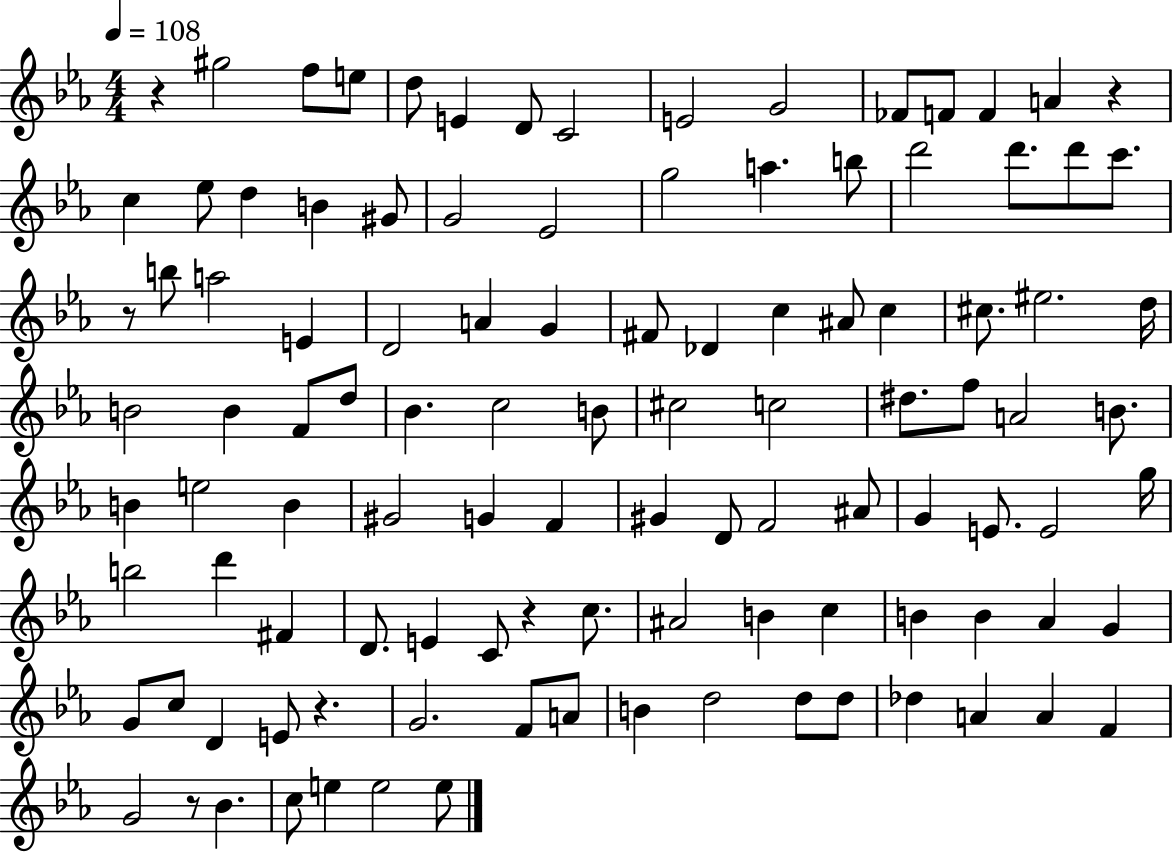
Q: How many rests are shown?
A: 6